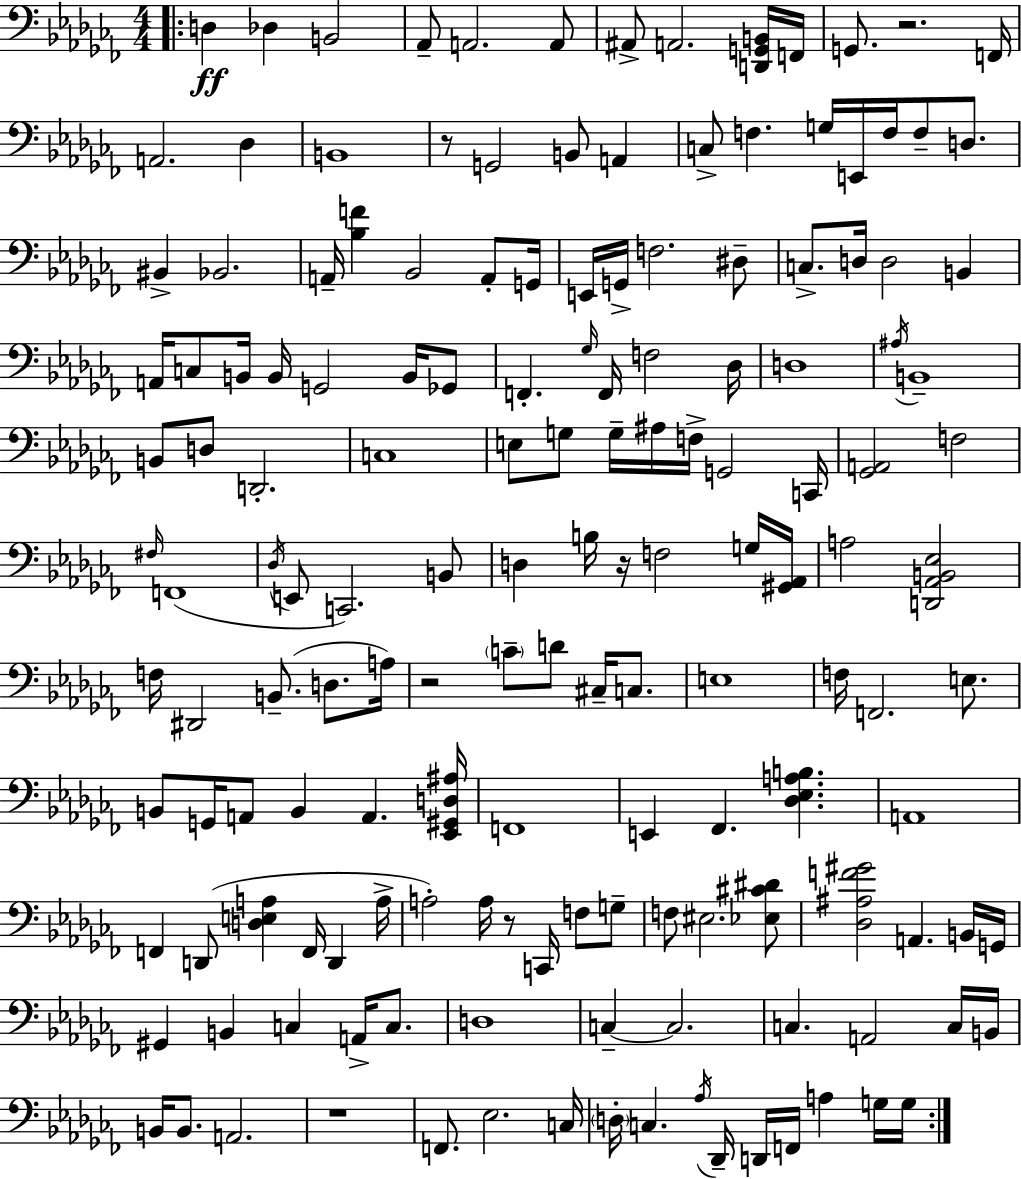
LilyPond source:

{
  \clef bass
  \numericTimeSignature
  \time 4/4
  \key aes \minor
  \repeat volta 2 { \bar ".|:" d4\ff des4 b,2 | aes,8-- a,2. a,8 | ais,8-> a,2. <d, g, b,>16 f,16 | g,8. r2. f,16 | \break a,2. des4 | b,1 | r8 g,2 b,8 a,4 | c8-> f4. g16 e,16 f16 f8-- d8. | \break bis,4-> bes,2. | a,16-- <bes f'>4 bes,2 a,8-. g,16 | e,16 g,16-> f2. dis8-- | c8.-> d16 d2 b,4 | \break a,16 c8 b,16 b,16 g,2 b,16 ges,8 | f,4.-. \grace { ges16 } f,16 f2 des16 | d1 | \acciaccatura { ais16 } b,1-- | \break b,8 d8 d,2.-. | c1 | e8 g8 g16-- ais16 f16-> g,2 c,16 | <ges, a,>2 f2 | \break \grace { fis16 }( f,1 | \acciaccatura { des16 } e,8 c,2.) b,8 | d4 b16 r16 f2 g16 <gis, aes,>16 | a2 <d, aes, b, ees>2 | \break f16 dis,2 b,8.--( d8. a16) | r2 \parenthesize c'8-- d'8 cis16-- c8. | e1 | f16 f,2. e8. | \break b,8 g,16 a,8 b,4 a,4. <ees, gis, d ais>16 | f,1 | e,4 fes,4. <des ees a b>4. | a,1 | \break f,4 d,8( <d e a>4 f,16 d,4 a16-> | a2-.) a16 r8 c,16 f8 g8-- | f8 eis2. <ees cis' dis'>8 | <des ais f' gis'>2 a,4. b,16 g,16 | \break gis,4 b,4 c4 a,16-> c8. | d1 | c4--~ c2. | c4. a,2 c16 b,16 | \break b,16 b,8. a,2. | r1 | f,8. ees2. c16 | \parenthesize d16-. c4. \acciaccatura { aes16 } des,16-- d,16 f,16 a4 g16 g16 | \break }
}